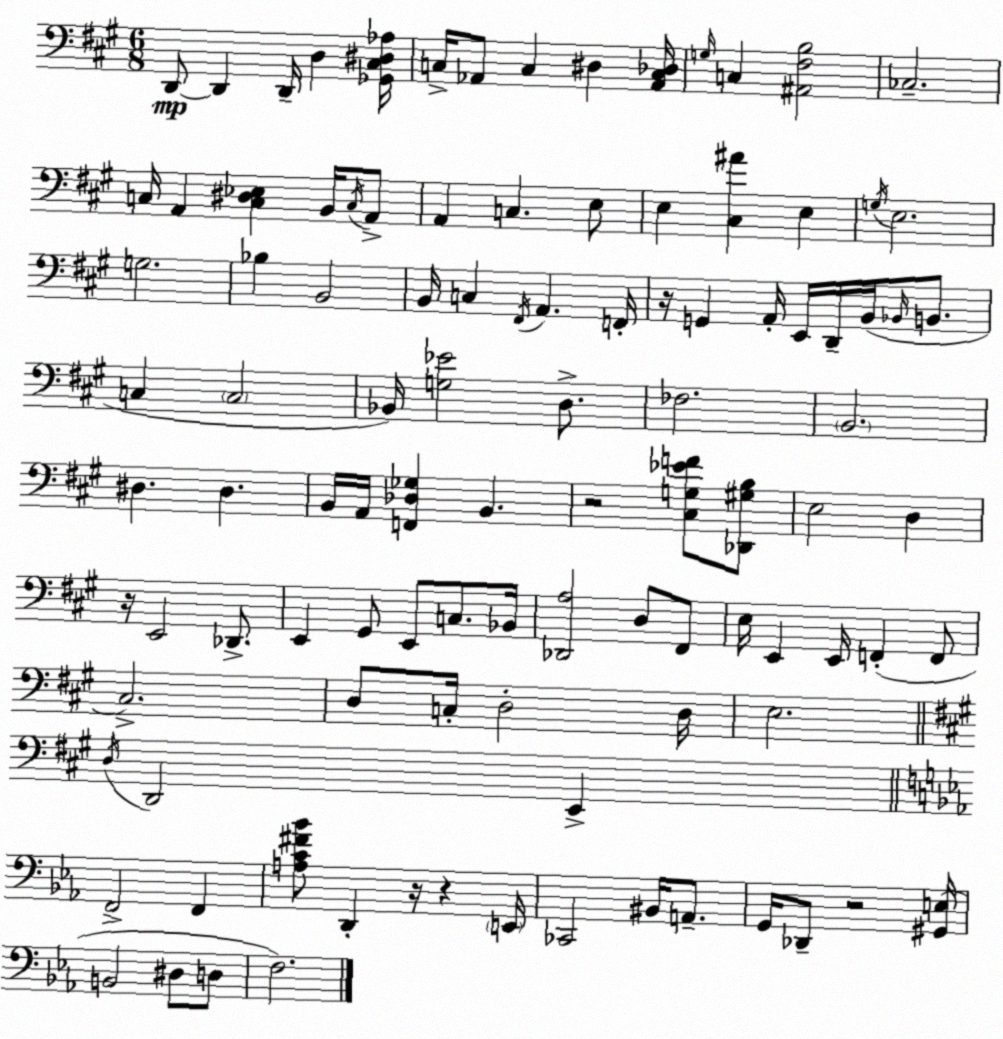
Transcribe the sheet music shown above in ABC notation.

X:1
T:
M:6/8
L:1/8
K:A clef=bass
!mp!D,,- D,,2 !tenuto!D,,/2 D,2 [_G,,C,^D,_A,]/2 | !accent!=C,/2 _A,, =C,2 ^D,2 [_A,,=C,_D,]/2 | {=G,/2} =C,2 [^A,,F,B,]4 | !tenuto!_C,6 |
=C,/2 A,,2 [=C,^D,_E,]2 B,,/2 {/=C,/2} !accent!A,, | A,,2 =C,3 E, | E,2 [C,^A]2 E,2 | {/=G,/2} E,6 |
=G,6 | _B,2 =B,,4 | B,,/2 =C,2 {/F,,/2} A,,3 .=F,,/2 | z/2 =G,,2 .A,,/2 E,,/2 !tenuto!D,,/2 (B,,/2 {_B,,/2} =B,,3/2 |
=C,2 =C,4 | _B,,/2) [=G,_E]4 !accent!D,3/2 | _F,6 | B,,6 |
^D,3 ^D,3 | B,,/2 A,,/2 [=F,,_D,_G,]2 B,,3 | z4 [C,=G,_E=F] [_D,,^G,B,] | E,4 D,2 |
z/2 E,,4 !accent!_D,,3/2 | E,,2 G,, E,, =C,3/2 _B,,/2 | [_D,,A,]4 =D, F,, | E,/2 E,,2 E,,/2 (.=F,,2 =F,, |
!accent!C,6) | D, .=C,/2 .D,4 D,/2 | E,6 ||
K:A clef=bass
{/D,/2} D,,4 !accent!E,,2 ||
K:Eb clef=bass
!accent!F,,4 F,,2 | [=A,C^FB] .D,,2 z/2 z2 =E,,/2 | _C,,4 ^B,,/2 !tenuto!=A,,3/2 | G,,/2 !tenuto!_D,, z4 ([^G,,=E,]/2 |
=B,,4 ^D, =D, | F,6) |]